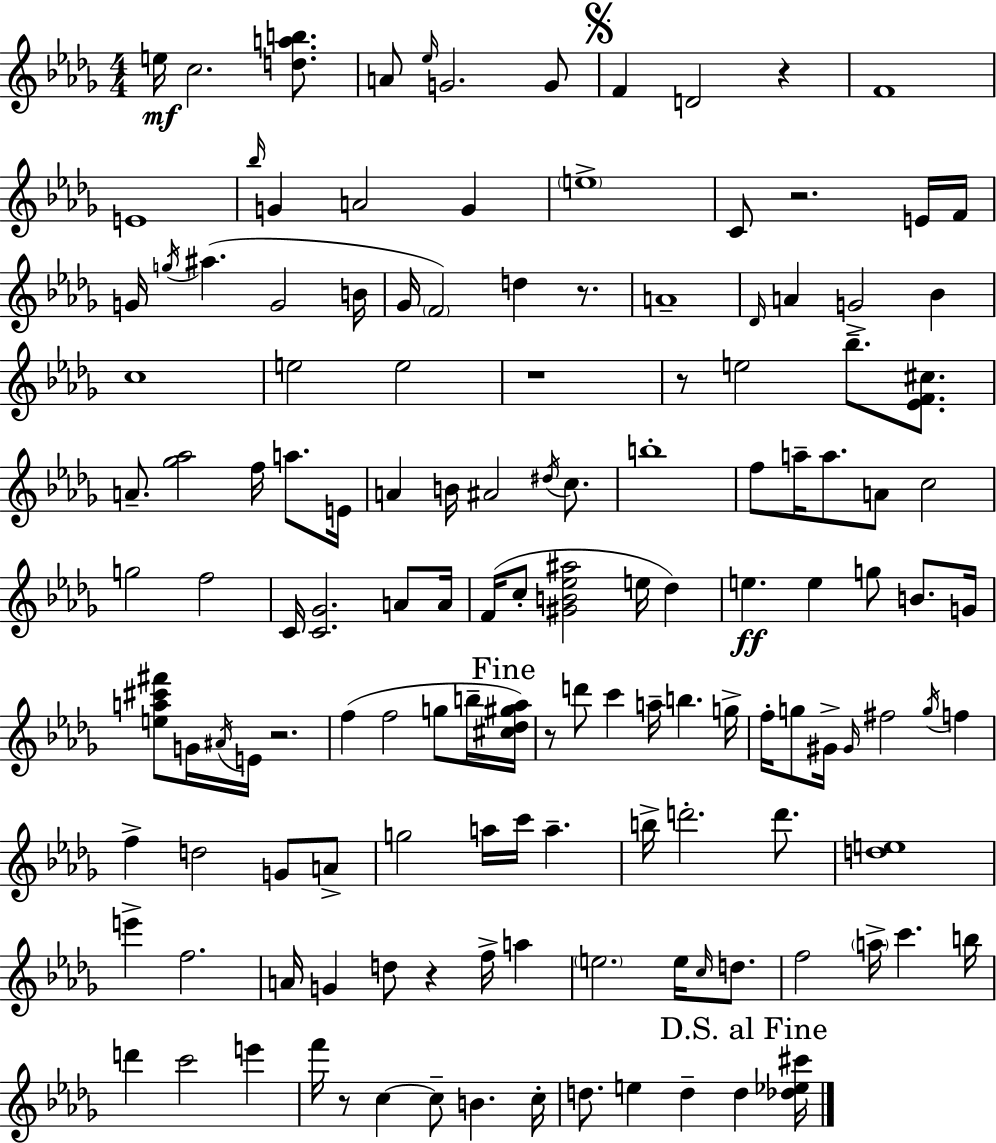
X:1
T:
M:4/4
L:1/8
K:Bbm
!mf!=e/2 c6 [=d=a=b]3/2 | =A {e/2} =G6 =G !segno!| F2 =D4 z2 | F8 |
=E8 | {b/2} =G2 =A4 =G2 | !accent!=e8 | C z6 =E/2 F/2 |
=G/2 {/=g/2} (^a3 =G4 =B/2 | G/2 F4) =d2 z3/2 | !tenuto!=A8 | {D/2} =A2 !accent!=G4 B2 |
c8 | =e4 =e4 | z8 | z =e4 !tenuto!b3/2 [_EF^c]3/2 |
!tenuto!=A3/2 [g_a]4 f/2 =a3/2 =E/2 | =A2 =B/2 ^A4 {/^d/2} c3/2 | .=b8 | f !tenuto!=a/2 =a3/2 =A c4 |
=g4 f4 | C/2 [CG]6 =A =A/2 | (F/2 .c [^G=Be^a]4 =e/2 d2) | !ff!=e3 =e2 =g =B3/2 =G/2 |
[=e=a^c'^f'] =G/2 {/^A/2} =E/2 z6 | (f2 f4 =g !tenuto!=b/2 [^cd^ga]/2) "^Fine"| z =d' c'2 !tenuto!=a/2 =b3 !accent!=g/2 | .f/2 =g !accent!^G/2 {^G/2} ^f4 {/=g/2} =f2 |
!accent!f2 =d4 =G !accent!=A | =g4 =a/2 c'/2 !tenuto!=a3 | !accent!=b/2 .=d'6 =d'3/2 | [=d=e]8 |
!accent!=e'2 f6 | =A/2 =G2 =d z2 !accent!f/2 =a2 | =e6 =e/2 {c/2} =d3/2 | f4 !accent!=a/2 c'3 =b/2 |
=d'2 c'4 =e'2 | f'/2 z c2- !tenuto!c =B3 .c/2 | =d3/2 =e2 !tenuto!=d2 =d2 [_d_e^c']/2 "^D.S. al Fine"|]